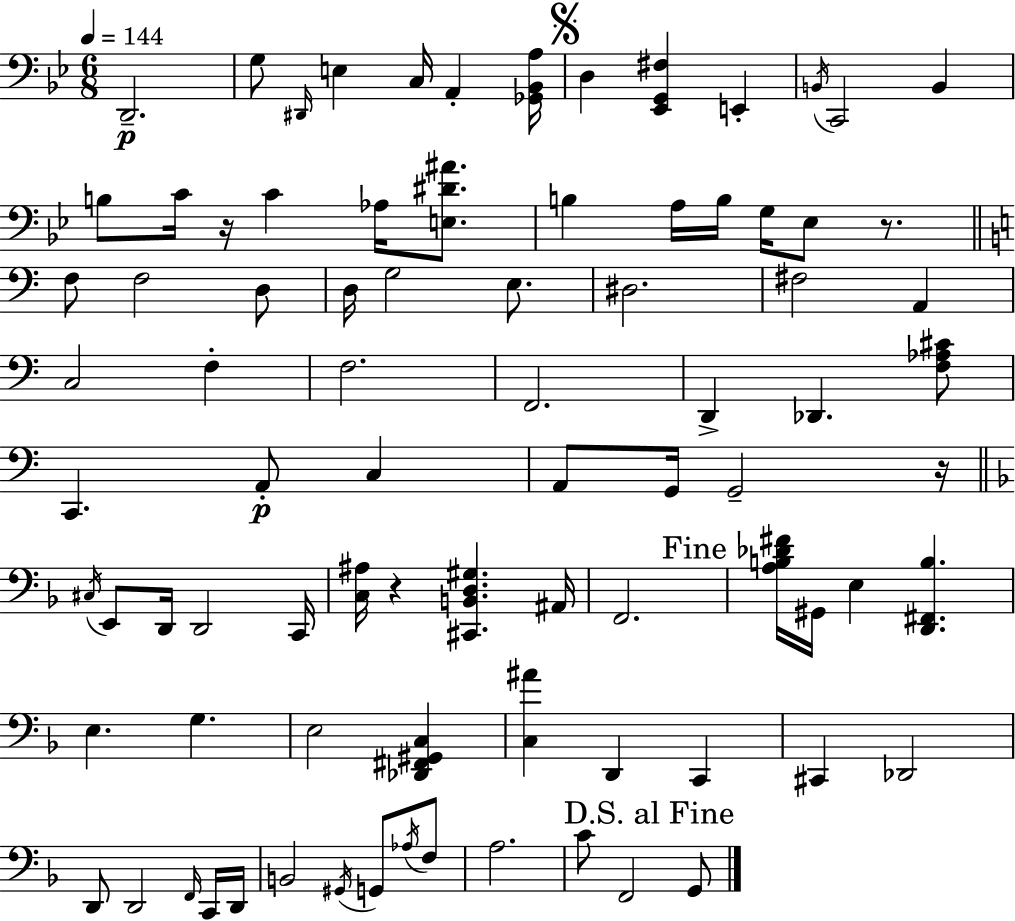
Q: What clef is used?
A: bass